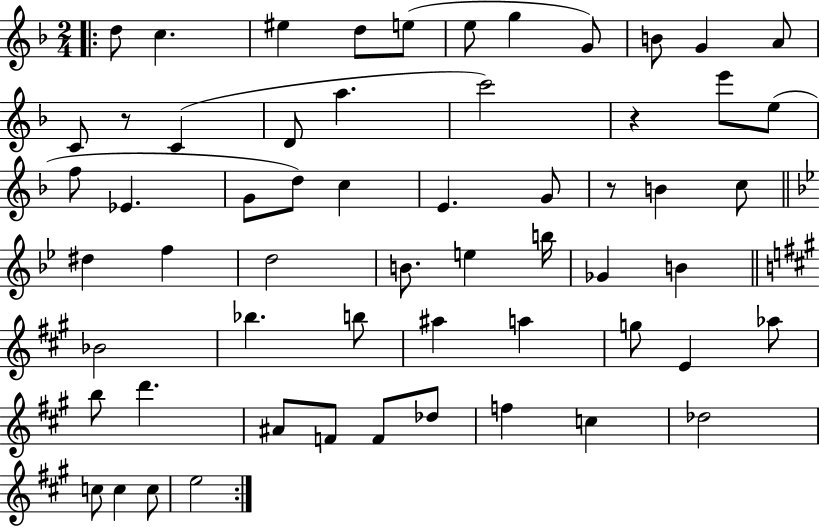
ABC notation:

X:1
T:
M:2/4
L:1/8
K:F
|: d c3 | ^e2 d (=e | e g2 G) | =B G2 A |
C z (C2 | D a3 | c'4) | z2 e' (e |
f _E3 | G d) c2 | E3 G | z =B2 c ||
K:Gm
^d2 f2 | d4 | =B3/2 =e2 =b/2 | _G2 =B2 ||
K:A
_B4 | _b3 =b | ^a2 =a2 | =g E2 _a |
b d'3 | ^A =F =F _d | =f2 =c2 | _d4 |
=c =c2 =c | e4 :|